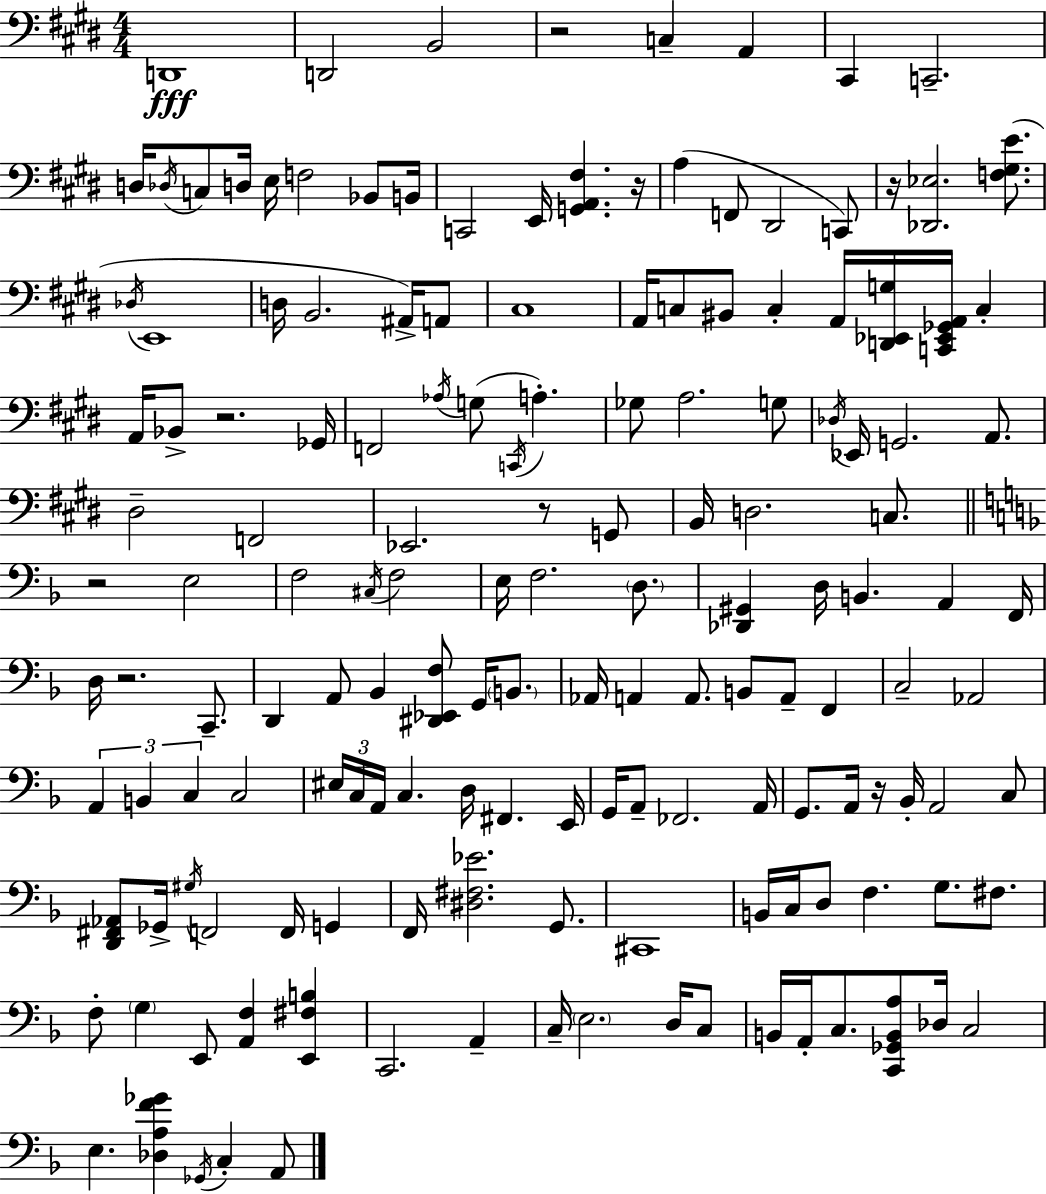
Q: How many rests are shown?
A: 8